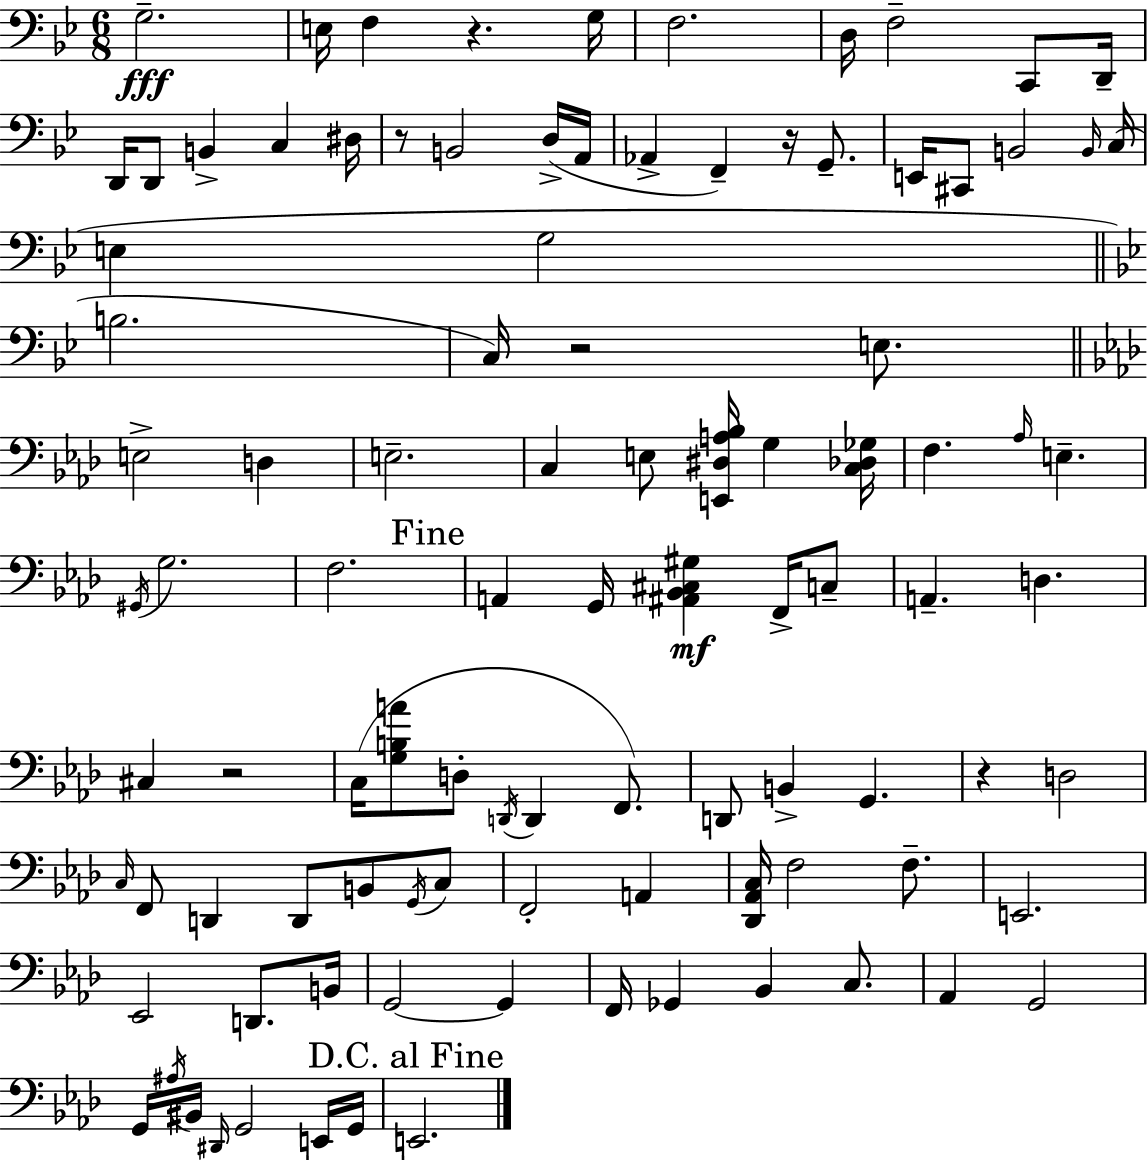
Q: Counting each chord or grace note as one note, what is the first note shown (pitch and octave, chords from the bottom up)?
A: G3